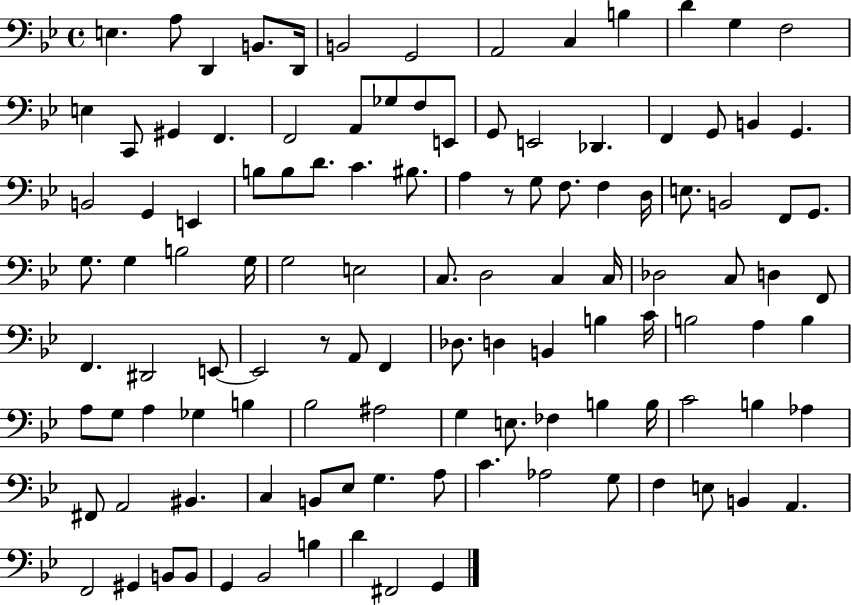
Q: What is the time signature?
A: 4/4